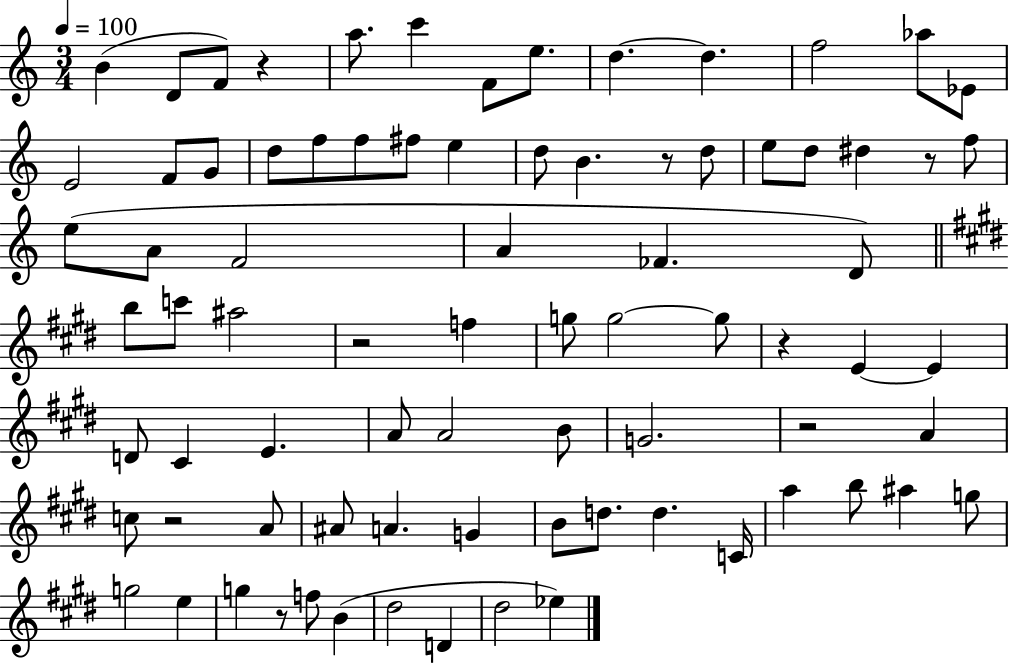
B4/q D4/e F4/e R/q A5/e. C6/q F4/e E5/e. D5/q. D5/q. F5/h Ab5/e Eb4/e E4/h F4/e G4/e D5/e F5/e F5/e F#5/e E5/q D5/e B4/q. R/e D5/e E5/e D5/e D#5/q R/e F5/e E5/e A4/e F4/h A4/q Fb4/q. D4/e B5/e C6/e A#5/h R/h F5/q G5/e G5/h G5/e R/q E4/q E4/q D4/e C#4/q E4/q. A4/e A4/h B4/e G4/h. R/h A4/q C5/e R/h A4/e A#4/e A4/q. G4/q B4/e D5/e. D5/q. C4/s A5/q B5/e A#5/q G5/e G5/h E5/q G5/q R/e F5/e B4/q D#5/h D4/q D#5/h Eb5/q